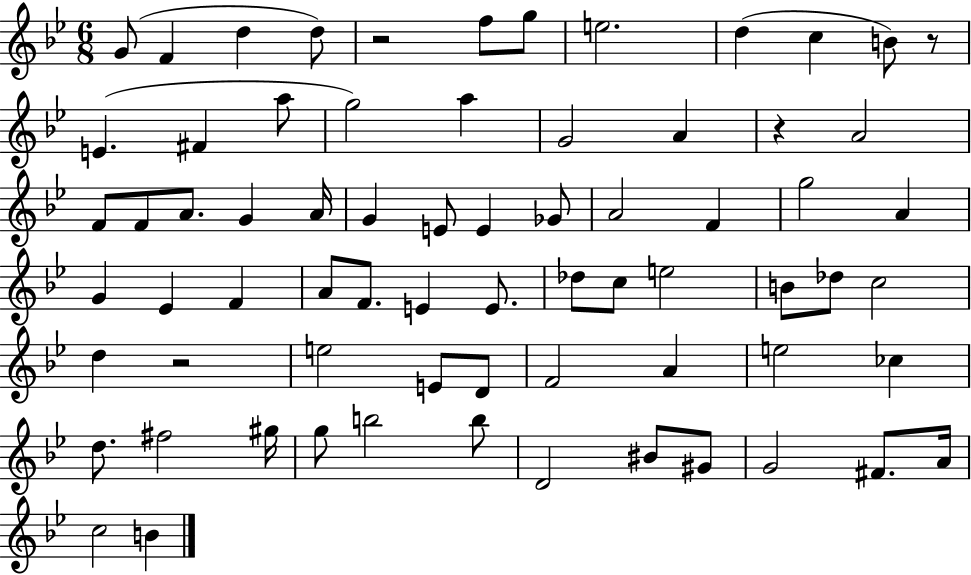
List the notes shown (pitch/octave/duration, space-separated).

G4/e F4/q D5/q D5/e R/h F5/e G5/e E5/h. D5/q C5/q B4/e R/e E4/q. F#4/q A5/e G5/h A5/q G4/h A4/q R/q A4/h F4/e F4/e A4/e. G4/q A4/s G4/q E4/e E4/q Gb4/e A4/h F4/q G5/h A4/q G4/q Eb4/q F4/q A4/e F4/e. E4/q E4/e. Db5/e C5/e E5/h B4/e Db5/e C5/h D5/q R/h E5/h E4/e D4/e F4/h A4/q E5/h Cb5/q D5/e. F#5/h G#5/s G5/e B5/h B5/e D4/h B#4/e G#4/e G4/h F#4/e. A4/s C5/h B4/q